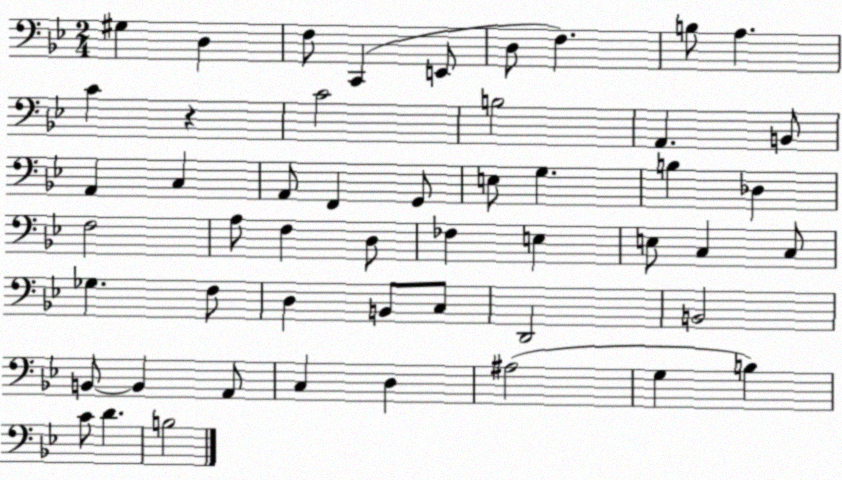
X:1
T:
M:2/4
L:1/8
K:Bb clef=bass
^G,2 D,2 | F, (C,,2 =E,, | D, F,3) | =B, A,3 |
C2 z2 | C4 | =B,4 | A,,3 =B,, |
A,,2 C,2 | A,, F,,2 G,, | =E, G,3 | =B,2 _D,2 |
F,4 | A, F,2 D, | _F,2 =E,2 | =E, C,2 C, |
_G,3 F, | D,2 =B,, C, | D,,4 | =B,,4 |
=B,,- =B,,2 A,, | C,2 D,2 | (^A,4 | G,2 =B,2) |
C D3 | =B,4 |]